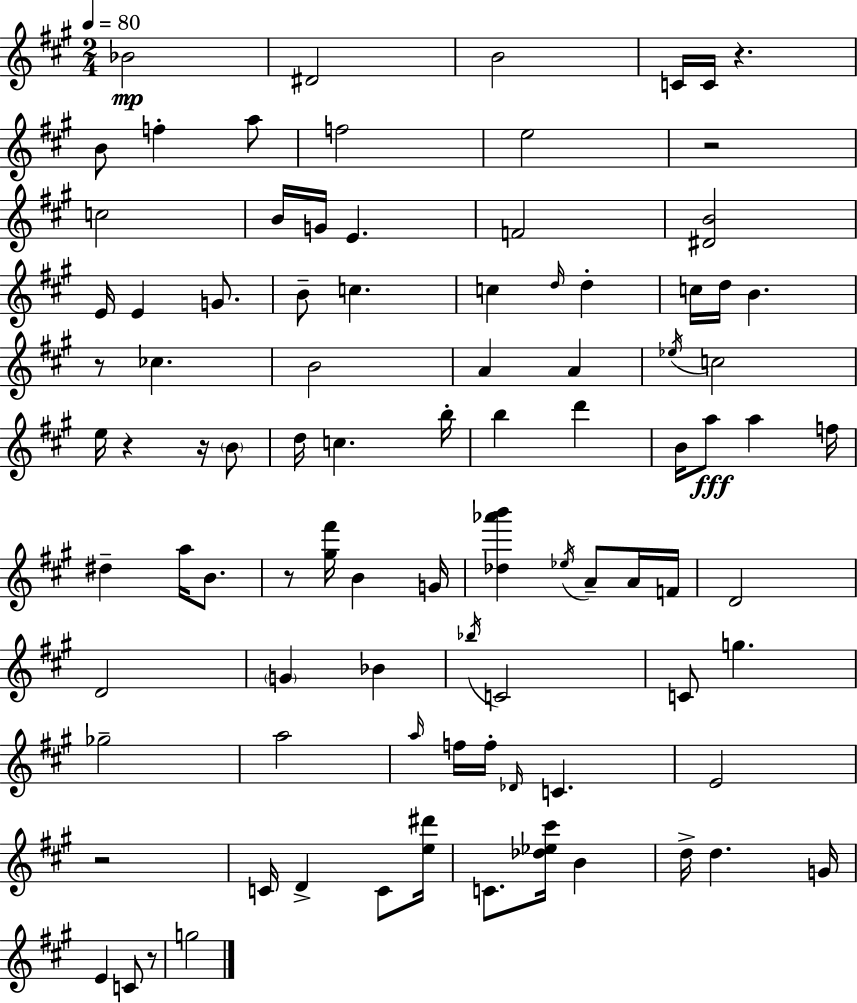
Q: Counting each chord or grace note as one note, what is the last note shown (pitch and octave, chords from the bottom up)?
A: G5